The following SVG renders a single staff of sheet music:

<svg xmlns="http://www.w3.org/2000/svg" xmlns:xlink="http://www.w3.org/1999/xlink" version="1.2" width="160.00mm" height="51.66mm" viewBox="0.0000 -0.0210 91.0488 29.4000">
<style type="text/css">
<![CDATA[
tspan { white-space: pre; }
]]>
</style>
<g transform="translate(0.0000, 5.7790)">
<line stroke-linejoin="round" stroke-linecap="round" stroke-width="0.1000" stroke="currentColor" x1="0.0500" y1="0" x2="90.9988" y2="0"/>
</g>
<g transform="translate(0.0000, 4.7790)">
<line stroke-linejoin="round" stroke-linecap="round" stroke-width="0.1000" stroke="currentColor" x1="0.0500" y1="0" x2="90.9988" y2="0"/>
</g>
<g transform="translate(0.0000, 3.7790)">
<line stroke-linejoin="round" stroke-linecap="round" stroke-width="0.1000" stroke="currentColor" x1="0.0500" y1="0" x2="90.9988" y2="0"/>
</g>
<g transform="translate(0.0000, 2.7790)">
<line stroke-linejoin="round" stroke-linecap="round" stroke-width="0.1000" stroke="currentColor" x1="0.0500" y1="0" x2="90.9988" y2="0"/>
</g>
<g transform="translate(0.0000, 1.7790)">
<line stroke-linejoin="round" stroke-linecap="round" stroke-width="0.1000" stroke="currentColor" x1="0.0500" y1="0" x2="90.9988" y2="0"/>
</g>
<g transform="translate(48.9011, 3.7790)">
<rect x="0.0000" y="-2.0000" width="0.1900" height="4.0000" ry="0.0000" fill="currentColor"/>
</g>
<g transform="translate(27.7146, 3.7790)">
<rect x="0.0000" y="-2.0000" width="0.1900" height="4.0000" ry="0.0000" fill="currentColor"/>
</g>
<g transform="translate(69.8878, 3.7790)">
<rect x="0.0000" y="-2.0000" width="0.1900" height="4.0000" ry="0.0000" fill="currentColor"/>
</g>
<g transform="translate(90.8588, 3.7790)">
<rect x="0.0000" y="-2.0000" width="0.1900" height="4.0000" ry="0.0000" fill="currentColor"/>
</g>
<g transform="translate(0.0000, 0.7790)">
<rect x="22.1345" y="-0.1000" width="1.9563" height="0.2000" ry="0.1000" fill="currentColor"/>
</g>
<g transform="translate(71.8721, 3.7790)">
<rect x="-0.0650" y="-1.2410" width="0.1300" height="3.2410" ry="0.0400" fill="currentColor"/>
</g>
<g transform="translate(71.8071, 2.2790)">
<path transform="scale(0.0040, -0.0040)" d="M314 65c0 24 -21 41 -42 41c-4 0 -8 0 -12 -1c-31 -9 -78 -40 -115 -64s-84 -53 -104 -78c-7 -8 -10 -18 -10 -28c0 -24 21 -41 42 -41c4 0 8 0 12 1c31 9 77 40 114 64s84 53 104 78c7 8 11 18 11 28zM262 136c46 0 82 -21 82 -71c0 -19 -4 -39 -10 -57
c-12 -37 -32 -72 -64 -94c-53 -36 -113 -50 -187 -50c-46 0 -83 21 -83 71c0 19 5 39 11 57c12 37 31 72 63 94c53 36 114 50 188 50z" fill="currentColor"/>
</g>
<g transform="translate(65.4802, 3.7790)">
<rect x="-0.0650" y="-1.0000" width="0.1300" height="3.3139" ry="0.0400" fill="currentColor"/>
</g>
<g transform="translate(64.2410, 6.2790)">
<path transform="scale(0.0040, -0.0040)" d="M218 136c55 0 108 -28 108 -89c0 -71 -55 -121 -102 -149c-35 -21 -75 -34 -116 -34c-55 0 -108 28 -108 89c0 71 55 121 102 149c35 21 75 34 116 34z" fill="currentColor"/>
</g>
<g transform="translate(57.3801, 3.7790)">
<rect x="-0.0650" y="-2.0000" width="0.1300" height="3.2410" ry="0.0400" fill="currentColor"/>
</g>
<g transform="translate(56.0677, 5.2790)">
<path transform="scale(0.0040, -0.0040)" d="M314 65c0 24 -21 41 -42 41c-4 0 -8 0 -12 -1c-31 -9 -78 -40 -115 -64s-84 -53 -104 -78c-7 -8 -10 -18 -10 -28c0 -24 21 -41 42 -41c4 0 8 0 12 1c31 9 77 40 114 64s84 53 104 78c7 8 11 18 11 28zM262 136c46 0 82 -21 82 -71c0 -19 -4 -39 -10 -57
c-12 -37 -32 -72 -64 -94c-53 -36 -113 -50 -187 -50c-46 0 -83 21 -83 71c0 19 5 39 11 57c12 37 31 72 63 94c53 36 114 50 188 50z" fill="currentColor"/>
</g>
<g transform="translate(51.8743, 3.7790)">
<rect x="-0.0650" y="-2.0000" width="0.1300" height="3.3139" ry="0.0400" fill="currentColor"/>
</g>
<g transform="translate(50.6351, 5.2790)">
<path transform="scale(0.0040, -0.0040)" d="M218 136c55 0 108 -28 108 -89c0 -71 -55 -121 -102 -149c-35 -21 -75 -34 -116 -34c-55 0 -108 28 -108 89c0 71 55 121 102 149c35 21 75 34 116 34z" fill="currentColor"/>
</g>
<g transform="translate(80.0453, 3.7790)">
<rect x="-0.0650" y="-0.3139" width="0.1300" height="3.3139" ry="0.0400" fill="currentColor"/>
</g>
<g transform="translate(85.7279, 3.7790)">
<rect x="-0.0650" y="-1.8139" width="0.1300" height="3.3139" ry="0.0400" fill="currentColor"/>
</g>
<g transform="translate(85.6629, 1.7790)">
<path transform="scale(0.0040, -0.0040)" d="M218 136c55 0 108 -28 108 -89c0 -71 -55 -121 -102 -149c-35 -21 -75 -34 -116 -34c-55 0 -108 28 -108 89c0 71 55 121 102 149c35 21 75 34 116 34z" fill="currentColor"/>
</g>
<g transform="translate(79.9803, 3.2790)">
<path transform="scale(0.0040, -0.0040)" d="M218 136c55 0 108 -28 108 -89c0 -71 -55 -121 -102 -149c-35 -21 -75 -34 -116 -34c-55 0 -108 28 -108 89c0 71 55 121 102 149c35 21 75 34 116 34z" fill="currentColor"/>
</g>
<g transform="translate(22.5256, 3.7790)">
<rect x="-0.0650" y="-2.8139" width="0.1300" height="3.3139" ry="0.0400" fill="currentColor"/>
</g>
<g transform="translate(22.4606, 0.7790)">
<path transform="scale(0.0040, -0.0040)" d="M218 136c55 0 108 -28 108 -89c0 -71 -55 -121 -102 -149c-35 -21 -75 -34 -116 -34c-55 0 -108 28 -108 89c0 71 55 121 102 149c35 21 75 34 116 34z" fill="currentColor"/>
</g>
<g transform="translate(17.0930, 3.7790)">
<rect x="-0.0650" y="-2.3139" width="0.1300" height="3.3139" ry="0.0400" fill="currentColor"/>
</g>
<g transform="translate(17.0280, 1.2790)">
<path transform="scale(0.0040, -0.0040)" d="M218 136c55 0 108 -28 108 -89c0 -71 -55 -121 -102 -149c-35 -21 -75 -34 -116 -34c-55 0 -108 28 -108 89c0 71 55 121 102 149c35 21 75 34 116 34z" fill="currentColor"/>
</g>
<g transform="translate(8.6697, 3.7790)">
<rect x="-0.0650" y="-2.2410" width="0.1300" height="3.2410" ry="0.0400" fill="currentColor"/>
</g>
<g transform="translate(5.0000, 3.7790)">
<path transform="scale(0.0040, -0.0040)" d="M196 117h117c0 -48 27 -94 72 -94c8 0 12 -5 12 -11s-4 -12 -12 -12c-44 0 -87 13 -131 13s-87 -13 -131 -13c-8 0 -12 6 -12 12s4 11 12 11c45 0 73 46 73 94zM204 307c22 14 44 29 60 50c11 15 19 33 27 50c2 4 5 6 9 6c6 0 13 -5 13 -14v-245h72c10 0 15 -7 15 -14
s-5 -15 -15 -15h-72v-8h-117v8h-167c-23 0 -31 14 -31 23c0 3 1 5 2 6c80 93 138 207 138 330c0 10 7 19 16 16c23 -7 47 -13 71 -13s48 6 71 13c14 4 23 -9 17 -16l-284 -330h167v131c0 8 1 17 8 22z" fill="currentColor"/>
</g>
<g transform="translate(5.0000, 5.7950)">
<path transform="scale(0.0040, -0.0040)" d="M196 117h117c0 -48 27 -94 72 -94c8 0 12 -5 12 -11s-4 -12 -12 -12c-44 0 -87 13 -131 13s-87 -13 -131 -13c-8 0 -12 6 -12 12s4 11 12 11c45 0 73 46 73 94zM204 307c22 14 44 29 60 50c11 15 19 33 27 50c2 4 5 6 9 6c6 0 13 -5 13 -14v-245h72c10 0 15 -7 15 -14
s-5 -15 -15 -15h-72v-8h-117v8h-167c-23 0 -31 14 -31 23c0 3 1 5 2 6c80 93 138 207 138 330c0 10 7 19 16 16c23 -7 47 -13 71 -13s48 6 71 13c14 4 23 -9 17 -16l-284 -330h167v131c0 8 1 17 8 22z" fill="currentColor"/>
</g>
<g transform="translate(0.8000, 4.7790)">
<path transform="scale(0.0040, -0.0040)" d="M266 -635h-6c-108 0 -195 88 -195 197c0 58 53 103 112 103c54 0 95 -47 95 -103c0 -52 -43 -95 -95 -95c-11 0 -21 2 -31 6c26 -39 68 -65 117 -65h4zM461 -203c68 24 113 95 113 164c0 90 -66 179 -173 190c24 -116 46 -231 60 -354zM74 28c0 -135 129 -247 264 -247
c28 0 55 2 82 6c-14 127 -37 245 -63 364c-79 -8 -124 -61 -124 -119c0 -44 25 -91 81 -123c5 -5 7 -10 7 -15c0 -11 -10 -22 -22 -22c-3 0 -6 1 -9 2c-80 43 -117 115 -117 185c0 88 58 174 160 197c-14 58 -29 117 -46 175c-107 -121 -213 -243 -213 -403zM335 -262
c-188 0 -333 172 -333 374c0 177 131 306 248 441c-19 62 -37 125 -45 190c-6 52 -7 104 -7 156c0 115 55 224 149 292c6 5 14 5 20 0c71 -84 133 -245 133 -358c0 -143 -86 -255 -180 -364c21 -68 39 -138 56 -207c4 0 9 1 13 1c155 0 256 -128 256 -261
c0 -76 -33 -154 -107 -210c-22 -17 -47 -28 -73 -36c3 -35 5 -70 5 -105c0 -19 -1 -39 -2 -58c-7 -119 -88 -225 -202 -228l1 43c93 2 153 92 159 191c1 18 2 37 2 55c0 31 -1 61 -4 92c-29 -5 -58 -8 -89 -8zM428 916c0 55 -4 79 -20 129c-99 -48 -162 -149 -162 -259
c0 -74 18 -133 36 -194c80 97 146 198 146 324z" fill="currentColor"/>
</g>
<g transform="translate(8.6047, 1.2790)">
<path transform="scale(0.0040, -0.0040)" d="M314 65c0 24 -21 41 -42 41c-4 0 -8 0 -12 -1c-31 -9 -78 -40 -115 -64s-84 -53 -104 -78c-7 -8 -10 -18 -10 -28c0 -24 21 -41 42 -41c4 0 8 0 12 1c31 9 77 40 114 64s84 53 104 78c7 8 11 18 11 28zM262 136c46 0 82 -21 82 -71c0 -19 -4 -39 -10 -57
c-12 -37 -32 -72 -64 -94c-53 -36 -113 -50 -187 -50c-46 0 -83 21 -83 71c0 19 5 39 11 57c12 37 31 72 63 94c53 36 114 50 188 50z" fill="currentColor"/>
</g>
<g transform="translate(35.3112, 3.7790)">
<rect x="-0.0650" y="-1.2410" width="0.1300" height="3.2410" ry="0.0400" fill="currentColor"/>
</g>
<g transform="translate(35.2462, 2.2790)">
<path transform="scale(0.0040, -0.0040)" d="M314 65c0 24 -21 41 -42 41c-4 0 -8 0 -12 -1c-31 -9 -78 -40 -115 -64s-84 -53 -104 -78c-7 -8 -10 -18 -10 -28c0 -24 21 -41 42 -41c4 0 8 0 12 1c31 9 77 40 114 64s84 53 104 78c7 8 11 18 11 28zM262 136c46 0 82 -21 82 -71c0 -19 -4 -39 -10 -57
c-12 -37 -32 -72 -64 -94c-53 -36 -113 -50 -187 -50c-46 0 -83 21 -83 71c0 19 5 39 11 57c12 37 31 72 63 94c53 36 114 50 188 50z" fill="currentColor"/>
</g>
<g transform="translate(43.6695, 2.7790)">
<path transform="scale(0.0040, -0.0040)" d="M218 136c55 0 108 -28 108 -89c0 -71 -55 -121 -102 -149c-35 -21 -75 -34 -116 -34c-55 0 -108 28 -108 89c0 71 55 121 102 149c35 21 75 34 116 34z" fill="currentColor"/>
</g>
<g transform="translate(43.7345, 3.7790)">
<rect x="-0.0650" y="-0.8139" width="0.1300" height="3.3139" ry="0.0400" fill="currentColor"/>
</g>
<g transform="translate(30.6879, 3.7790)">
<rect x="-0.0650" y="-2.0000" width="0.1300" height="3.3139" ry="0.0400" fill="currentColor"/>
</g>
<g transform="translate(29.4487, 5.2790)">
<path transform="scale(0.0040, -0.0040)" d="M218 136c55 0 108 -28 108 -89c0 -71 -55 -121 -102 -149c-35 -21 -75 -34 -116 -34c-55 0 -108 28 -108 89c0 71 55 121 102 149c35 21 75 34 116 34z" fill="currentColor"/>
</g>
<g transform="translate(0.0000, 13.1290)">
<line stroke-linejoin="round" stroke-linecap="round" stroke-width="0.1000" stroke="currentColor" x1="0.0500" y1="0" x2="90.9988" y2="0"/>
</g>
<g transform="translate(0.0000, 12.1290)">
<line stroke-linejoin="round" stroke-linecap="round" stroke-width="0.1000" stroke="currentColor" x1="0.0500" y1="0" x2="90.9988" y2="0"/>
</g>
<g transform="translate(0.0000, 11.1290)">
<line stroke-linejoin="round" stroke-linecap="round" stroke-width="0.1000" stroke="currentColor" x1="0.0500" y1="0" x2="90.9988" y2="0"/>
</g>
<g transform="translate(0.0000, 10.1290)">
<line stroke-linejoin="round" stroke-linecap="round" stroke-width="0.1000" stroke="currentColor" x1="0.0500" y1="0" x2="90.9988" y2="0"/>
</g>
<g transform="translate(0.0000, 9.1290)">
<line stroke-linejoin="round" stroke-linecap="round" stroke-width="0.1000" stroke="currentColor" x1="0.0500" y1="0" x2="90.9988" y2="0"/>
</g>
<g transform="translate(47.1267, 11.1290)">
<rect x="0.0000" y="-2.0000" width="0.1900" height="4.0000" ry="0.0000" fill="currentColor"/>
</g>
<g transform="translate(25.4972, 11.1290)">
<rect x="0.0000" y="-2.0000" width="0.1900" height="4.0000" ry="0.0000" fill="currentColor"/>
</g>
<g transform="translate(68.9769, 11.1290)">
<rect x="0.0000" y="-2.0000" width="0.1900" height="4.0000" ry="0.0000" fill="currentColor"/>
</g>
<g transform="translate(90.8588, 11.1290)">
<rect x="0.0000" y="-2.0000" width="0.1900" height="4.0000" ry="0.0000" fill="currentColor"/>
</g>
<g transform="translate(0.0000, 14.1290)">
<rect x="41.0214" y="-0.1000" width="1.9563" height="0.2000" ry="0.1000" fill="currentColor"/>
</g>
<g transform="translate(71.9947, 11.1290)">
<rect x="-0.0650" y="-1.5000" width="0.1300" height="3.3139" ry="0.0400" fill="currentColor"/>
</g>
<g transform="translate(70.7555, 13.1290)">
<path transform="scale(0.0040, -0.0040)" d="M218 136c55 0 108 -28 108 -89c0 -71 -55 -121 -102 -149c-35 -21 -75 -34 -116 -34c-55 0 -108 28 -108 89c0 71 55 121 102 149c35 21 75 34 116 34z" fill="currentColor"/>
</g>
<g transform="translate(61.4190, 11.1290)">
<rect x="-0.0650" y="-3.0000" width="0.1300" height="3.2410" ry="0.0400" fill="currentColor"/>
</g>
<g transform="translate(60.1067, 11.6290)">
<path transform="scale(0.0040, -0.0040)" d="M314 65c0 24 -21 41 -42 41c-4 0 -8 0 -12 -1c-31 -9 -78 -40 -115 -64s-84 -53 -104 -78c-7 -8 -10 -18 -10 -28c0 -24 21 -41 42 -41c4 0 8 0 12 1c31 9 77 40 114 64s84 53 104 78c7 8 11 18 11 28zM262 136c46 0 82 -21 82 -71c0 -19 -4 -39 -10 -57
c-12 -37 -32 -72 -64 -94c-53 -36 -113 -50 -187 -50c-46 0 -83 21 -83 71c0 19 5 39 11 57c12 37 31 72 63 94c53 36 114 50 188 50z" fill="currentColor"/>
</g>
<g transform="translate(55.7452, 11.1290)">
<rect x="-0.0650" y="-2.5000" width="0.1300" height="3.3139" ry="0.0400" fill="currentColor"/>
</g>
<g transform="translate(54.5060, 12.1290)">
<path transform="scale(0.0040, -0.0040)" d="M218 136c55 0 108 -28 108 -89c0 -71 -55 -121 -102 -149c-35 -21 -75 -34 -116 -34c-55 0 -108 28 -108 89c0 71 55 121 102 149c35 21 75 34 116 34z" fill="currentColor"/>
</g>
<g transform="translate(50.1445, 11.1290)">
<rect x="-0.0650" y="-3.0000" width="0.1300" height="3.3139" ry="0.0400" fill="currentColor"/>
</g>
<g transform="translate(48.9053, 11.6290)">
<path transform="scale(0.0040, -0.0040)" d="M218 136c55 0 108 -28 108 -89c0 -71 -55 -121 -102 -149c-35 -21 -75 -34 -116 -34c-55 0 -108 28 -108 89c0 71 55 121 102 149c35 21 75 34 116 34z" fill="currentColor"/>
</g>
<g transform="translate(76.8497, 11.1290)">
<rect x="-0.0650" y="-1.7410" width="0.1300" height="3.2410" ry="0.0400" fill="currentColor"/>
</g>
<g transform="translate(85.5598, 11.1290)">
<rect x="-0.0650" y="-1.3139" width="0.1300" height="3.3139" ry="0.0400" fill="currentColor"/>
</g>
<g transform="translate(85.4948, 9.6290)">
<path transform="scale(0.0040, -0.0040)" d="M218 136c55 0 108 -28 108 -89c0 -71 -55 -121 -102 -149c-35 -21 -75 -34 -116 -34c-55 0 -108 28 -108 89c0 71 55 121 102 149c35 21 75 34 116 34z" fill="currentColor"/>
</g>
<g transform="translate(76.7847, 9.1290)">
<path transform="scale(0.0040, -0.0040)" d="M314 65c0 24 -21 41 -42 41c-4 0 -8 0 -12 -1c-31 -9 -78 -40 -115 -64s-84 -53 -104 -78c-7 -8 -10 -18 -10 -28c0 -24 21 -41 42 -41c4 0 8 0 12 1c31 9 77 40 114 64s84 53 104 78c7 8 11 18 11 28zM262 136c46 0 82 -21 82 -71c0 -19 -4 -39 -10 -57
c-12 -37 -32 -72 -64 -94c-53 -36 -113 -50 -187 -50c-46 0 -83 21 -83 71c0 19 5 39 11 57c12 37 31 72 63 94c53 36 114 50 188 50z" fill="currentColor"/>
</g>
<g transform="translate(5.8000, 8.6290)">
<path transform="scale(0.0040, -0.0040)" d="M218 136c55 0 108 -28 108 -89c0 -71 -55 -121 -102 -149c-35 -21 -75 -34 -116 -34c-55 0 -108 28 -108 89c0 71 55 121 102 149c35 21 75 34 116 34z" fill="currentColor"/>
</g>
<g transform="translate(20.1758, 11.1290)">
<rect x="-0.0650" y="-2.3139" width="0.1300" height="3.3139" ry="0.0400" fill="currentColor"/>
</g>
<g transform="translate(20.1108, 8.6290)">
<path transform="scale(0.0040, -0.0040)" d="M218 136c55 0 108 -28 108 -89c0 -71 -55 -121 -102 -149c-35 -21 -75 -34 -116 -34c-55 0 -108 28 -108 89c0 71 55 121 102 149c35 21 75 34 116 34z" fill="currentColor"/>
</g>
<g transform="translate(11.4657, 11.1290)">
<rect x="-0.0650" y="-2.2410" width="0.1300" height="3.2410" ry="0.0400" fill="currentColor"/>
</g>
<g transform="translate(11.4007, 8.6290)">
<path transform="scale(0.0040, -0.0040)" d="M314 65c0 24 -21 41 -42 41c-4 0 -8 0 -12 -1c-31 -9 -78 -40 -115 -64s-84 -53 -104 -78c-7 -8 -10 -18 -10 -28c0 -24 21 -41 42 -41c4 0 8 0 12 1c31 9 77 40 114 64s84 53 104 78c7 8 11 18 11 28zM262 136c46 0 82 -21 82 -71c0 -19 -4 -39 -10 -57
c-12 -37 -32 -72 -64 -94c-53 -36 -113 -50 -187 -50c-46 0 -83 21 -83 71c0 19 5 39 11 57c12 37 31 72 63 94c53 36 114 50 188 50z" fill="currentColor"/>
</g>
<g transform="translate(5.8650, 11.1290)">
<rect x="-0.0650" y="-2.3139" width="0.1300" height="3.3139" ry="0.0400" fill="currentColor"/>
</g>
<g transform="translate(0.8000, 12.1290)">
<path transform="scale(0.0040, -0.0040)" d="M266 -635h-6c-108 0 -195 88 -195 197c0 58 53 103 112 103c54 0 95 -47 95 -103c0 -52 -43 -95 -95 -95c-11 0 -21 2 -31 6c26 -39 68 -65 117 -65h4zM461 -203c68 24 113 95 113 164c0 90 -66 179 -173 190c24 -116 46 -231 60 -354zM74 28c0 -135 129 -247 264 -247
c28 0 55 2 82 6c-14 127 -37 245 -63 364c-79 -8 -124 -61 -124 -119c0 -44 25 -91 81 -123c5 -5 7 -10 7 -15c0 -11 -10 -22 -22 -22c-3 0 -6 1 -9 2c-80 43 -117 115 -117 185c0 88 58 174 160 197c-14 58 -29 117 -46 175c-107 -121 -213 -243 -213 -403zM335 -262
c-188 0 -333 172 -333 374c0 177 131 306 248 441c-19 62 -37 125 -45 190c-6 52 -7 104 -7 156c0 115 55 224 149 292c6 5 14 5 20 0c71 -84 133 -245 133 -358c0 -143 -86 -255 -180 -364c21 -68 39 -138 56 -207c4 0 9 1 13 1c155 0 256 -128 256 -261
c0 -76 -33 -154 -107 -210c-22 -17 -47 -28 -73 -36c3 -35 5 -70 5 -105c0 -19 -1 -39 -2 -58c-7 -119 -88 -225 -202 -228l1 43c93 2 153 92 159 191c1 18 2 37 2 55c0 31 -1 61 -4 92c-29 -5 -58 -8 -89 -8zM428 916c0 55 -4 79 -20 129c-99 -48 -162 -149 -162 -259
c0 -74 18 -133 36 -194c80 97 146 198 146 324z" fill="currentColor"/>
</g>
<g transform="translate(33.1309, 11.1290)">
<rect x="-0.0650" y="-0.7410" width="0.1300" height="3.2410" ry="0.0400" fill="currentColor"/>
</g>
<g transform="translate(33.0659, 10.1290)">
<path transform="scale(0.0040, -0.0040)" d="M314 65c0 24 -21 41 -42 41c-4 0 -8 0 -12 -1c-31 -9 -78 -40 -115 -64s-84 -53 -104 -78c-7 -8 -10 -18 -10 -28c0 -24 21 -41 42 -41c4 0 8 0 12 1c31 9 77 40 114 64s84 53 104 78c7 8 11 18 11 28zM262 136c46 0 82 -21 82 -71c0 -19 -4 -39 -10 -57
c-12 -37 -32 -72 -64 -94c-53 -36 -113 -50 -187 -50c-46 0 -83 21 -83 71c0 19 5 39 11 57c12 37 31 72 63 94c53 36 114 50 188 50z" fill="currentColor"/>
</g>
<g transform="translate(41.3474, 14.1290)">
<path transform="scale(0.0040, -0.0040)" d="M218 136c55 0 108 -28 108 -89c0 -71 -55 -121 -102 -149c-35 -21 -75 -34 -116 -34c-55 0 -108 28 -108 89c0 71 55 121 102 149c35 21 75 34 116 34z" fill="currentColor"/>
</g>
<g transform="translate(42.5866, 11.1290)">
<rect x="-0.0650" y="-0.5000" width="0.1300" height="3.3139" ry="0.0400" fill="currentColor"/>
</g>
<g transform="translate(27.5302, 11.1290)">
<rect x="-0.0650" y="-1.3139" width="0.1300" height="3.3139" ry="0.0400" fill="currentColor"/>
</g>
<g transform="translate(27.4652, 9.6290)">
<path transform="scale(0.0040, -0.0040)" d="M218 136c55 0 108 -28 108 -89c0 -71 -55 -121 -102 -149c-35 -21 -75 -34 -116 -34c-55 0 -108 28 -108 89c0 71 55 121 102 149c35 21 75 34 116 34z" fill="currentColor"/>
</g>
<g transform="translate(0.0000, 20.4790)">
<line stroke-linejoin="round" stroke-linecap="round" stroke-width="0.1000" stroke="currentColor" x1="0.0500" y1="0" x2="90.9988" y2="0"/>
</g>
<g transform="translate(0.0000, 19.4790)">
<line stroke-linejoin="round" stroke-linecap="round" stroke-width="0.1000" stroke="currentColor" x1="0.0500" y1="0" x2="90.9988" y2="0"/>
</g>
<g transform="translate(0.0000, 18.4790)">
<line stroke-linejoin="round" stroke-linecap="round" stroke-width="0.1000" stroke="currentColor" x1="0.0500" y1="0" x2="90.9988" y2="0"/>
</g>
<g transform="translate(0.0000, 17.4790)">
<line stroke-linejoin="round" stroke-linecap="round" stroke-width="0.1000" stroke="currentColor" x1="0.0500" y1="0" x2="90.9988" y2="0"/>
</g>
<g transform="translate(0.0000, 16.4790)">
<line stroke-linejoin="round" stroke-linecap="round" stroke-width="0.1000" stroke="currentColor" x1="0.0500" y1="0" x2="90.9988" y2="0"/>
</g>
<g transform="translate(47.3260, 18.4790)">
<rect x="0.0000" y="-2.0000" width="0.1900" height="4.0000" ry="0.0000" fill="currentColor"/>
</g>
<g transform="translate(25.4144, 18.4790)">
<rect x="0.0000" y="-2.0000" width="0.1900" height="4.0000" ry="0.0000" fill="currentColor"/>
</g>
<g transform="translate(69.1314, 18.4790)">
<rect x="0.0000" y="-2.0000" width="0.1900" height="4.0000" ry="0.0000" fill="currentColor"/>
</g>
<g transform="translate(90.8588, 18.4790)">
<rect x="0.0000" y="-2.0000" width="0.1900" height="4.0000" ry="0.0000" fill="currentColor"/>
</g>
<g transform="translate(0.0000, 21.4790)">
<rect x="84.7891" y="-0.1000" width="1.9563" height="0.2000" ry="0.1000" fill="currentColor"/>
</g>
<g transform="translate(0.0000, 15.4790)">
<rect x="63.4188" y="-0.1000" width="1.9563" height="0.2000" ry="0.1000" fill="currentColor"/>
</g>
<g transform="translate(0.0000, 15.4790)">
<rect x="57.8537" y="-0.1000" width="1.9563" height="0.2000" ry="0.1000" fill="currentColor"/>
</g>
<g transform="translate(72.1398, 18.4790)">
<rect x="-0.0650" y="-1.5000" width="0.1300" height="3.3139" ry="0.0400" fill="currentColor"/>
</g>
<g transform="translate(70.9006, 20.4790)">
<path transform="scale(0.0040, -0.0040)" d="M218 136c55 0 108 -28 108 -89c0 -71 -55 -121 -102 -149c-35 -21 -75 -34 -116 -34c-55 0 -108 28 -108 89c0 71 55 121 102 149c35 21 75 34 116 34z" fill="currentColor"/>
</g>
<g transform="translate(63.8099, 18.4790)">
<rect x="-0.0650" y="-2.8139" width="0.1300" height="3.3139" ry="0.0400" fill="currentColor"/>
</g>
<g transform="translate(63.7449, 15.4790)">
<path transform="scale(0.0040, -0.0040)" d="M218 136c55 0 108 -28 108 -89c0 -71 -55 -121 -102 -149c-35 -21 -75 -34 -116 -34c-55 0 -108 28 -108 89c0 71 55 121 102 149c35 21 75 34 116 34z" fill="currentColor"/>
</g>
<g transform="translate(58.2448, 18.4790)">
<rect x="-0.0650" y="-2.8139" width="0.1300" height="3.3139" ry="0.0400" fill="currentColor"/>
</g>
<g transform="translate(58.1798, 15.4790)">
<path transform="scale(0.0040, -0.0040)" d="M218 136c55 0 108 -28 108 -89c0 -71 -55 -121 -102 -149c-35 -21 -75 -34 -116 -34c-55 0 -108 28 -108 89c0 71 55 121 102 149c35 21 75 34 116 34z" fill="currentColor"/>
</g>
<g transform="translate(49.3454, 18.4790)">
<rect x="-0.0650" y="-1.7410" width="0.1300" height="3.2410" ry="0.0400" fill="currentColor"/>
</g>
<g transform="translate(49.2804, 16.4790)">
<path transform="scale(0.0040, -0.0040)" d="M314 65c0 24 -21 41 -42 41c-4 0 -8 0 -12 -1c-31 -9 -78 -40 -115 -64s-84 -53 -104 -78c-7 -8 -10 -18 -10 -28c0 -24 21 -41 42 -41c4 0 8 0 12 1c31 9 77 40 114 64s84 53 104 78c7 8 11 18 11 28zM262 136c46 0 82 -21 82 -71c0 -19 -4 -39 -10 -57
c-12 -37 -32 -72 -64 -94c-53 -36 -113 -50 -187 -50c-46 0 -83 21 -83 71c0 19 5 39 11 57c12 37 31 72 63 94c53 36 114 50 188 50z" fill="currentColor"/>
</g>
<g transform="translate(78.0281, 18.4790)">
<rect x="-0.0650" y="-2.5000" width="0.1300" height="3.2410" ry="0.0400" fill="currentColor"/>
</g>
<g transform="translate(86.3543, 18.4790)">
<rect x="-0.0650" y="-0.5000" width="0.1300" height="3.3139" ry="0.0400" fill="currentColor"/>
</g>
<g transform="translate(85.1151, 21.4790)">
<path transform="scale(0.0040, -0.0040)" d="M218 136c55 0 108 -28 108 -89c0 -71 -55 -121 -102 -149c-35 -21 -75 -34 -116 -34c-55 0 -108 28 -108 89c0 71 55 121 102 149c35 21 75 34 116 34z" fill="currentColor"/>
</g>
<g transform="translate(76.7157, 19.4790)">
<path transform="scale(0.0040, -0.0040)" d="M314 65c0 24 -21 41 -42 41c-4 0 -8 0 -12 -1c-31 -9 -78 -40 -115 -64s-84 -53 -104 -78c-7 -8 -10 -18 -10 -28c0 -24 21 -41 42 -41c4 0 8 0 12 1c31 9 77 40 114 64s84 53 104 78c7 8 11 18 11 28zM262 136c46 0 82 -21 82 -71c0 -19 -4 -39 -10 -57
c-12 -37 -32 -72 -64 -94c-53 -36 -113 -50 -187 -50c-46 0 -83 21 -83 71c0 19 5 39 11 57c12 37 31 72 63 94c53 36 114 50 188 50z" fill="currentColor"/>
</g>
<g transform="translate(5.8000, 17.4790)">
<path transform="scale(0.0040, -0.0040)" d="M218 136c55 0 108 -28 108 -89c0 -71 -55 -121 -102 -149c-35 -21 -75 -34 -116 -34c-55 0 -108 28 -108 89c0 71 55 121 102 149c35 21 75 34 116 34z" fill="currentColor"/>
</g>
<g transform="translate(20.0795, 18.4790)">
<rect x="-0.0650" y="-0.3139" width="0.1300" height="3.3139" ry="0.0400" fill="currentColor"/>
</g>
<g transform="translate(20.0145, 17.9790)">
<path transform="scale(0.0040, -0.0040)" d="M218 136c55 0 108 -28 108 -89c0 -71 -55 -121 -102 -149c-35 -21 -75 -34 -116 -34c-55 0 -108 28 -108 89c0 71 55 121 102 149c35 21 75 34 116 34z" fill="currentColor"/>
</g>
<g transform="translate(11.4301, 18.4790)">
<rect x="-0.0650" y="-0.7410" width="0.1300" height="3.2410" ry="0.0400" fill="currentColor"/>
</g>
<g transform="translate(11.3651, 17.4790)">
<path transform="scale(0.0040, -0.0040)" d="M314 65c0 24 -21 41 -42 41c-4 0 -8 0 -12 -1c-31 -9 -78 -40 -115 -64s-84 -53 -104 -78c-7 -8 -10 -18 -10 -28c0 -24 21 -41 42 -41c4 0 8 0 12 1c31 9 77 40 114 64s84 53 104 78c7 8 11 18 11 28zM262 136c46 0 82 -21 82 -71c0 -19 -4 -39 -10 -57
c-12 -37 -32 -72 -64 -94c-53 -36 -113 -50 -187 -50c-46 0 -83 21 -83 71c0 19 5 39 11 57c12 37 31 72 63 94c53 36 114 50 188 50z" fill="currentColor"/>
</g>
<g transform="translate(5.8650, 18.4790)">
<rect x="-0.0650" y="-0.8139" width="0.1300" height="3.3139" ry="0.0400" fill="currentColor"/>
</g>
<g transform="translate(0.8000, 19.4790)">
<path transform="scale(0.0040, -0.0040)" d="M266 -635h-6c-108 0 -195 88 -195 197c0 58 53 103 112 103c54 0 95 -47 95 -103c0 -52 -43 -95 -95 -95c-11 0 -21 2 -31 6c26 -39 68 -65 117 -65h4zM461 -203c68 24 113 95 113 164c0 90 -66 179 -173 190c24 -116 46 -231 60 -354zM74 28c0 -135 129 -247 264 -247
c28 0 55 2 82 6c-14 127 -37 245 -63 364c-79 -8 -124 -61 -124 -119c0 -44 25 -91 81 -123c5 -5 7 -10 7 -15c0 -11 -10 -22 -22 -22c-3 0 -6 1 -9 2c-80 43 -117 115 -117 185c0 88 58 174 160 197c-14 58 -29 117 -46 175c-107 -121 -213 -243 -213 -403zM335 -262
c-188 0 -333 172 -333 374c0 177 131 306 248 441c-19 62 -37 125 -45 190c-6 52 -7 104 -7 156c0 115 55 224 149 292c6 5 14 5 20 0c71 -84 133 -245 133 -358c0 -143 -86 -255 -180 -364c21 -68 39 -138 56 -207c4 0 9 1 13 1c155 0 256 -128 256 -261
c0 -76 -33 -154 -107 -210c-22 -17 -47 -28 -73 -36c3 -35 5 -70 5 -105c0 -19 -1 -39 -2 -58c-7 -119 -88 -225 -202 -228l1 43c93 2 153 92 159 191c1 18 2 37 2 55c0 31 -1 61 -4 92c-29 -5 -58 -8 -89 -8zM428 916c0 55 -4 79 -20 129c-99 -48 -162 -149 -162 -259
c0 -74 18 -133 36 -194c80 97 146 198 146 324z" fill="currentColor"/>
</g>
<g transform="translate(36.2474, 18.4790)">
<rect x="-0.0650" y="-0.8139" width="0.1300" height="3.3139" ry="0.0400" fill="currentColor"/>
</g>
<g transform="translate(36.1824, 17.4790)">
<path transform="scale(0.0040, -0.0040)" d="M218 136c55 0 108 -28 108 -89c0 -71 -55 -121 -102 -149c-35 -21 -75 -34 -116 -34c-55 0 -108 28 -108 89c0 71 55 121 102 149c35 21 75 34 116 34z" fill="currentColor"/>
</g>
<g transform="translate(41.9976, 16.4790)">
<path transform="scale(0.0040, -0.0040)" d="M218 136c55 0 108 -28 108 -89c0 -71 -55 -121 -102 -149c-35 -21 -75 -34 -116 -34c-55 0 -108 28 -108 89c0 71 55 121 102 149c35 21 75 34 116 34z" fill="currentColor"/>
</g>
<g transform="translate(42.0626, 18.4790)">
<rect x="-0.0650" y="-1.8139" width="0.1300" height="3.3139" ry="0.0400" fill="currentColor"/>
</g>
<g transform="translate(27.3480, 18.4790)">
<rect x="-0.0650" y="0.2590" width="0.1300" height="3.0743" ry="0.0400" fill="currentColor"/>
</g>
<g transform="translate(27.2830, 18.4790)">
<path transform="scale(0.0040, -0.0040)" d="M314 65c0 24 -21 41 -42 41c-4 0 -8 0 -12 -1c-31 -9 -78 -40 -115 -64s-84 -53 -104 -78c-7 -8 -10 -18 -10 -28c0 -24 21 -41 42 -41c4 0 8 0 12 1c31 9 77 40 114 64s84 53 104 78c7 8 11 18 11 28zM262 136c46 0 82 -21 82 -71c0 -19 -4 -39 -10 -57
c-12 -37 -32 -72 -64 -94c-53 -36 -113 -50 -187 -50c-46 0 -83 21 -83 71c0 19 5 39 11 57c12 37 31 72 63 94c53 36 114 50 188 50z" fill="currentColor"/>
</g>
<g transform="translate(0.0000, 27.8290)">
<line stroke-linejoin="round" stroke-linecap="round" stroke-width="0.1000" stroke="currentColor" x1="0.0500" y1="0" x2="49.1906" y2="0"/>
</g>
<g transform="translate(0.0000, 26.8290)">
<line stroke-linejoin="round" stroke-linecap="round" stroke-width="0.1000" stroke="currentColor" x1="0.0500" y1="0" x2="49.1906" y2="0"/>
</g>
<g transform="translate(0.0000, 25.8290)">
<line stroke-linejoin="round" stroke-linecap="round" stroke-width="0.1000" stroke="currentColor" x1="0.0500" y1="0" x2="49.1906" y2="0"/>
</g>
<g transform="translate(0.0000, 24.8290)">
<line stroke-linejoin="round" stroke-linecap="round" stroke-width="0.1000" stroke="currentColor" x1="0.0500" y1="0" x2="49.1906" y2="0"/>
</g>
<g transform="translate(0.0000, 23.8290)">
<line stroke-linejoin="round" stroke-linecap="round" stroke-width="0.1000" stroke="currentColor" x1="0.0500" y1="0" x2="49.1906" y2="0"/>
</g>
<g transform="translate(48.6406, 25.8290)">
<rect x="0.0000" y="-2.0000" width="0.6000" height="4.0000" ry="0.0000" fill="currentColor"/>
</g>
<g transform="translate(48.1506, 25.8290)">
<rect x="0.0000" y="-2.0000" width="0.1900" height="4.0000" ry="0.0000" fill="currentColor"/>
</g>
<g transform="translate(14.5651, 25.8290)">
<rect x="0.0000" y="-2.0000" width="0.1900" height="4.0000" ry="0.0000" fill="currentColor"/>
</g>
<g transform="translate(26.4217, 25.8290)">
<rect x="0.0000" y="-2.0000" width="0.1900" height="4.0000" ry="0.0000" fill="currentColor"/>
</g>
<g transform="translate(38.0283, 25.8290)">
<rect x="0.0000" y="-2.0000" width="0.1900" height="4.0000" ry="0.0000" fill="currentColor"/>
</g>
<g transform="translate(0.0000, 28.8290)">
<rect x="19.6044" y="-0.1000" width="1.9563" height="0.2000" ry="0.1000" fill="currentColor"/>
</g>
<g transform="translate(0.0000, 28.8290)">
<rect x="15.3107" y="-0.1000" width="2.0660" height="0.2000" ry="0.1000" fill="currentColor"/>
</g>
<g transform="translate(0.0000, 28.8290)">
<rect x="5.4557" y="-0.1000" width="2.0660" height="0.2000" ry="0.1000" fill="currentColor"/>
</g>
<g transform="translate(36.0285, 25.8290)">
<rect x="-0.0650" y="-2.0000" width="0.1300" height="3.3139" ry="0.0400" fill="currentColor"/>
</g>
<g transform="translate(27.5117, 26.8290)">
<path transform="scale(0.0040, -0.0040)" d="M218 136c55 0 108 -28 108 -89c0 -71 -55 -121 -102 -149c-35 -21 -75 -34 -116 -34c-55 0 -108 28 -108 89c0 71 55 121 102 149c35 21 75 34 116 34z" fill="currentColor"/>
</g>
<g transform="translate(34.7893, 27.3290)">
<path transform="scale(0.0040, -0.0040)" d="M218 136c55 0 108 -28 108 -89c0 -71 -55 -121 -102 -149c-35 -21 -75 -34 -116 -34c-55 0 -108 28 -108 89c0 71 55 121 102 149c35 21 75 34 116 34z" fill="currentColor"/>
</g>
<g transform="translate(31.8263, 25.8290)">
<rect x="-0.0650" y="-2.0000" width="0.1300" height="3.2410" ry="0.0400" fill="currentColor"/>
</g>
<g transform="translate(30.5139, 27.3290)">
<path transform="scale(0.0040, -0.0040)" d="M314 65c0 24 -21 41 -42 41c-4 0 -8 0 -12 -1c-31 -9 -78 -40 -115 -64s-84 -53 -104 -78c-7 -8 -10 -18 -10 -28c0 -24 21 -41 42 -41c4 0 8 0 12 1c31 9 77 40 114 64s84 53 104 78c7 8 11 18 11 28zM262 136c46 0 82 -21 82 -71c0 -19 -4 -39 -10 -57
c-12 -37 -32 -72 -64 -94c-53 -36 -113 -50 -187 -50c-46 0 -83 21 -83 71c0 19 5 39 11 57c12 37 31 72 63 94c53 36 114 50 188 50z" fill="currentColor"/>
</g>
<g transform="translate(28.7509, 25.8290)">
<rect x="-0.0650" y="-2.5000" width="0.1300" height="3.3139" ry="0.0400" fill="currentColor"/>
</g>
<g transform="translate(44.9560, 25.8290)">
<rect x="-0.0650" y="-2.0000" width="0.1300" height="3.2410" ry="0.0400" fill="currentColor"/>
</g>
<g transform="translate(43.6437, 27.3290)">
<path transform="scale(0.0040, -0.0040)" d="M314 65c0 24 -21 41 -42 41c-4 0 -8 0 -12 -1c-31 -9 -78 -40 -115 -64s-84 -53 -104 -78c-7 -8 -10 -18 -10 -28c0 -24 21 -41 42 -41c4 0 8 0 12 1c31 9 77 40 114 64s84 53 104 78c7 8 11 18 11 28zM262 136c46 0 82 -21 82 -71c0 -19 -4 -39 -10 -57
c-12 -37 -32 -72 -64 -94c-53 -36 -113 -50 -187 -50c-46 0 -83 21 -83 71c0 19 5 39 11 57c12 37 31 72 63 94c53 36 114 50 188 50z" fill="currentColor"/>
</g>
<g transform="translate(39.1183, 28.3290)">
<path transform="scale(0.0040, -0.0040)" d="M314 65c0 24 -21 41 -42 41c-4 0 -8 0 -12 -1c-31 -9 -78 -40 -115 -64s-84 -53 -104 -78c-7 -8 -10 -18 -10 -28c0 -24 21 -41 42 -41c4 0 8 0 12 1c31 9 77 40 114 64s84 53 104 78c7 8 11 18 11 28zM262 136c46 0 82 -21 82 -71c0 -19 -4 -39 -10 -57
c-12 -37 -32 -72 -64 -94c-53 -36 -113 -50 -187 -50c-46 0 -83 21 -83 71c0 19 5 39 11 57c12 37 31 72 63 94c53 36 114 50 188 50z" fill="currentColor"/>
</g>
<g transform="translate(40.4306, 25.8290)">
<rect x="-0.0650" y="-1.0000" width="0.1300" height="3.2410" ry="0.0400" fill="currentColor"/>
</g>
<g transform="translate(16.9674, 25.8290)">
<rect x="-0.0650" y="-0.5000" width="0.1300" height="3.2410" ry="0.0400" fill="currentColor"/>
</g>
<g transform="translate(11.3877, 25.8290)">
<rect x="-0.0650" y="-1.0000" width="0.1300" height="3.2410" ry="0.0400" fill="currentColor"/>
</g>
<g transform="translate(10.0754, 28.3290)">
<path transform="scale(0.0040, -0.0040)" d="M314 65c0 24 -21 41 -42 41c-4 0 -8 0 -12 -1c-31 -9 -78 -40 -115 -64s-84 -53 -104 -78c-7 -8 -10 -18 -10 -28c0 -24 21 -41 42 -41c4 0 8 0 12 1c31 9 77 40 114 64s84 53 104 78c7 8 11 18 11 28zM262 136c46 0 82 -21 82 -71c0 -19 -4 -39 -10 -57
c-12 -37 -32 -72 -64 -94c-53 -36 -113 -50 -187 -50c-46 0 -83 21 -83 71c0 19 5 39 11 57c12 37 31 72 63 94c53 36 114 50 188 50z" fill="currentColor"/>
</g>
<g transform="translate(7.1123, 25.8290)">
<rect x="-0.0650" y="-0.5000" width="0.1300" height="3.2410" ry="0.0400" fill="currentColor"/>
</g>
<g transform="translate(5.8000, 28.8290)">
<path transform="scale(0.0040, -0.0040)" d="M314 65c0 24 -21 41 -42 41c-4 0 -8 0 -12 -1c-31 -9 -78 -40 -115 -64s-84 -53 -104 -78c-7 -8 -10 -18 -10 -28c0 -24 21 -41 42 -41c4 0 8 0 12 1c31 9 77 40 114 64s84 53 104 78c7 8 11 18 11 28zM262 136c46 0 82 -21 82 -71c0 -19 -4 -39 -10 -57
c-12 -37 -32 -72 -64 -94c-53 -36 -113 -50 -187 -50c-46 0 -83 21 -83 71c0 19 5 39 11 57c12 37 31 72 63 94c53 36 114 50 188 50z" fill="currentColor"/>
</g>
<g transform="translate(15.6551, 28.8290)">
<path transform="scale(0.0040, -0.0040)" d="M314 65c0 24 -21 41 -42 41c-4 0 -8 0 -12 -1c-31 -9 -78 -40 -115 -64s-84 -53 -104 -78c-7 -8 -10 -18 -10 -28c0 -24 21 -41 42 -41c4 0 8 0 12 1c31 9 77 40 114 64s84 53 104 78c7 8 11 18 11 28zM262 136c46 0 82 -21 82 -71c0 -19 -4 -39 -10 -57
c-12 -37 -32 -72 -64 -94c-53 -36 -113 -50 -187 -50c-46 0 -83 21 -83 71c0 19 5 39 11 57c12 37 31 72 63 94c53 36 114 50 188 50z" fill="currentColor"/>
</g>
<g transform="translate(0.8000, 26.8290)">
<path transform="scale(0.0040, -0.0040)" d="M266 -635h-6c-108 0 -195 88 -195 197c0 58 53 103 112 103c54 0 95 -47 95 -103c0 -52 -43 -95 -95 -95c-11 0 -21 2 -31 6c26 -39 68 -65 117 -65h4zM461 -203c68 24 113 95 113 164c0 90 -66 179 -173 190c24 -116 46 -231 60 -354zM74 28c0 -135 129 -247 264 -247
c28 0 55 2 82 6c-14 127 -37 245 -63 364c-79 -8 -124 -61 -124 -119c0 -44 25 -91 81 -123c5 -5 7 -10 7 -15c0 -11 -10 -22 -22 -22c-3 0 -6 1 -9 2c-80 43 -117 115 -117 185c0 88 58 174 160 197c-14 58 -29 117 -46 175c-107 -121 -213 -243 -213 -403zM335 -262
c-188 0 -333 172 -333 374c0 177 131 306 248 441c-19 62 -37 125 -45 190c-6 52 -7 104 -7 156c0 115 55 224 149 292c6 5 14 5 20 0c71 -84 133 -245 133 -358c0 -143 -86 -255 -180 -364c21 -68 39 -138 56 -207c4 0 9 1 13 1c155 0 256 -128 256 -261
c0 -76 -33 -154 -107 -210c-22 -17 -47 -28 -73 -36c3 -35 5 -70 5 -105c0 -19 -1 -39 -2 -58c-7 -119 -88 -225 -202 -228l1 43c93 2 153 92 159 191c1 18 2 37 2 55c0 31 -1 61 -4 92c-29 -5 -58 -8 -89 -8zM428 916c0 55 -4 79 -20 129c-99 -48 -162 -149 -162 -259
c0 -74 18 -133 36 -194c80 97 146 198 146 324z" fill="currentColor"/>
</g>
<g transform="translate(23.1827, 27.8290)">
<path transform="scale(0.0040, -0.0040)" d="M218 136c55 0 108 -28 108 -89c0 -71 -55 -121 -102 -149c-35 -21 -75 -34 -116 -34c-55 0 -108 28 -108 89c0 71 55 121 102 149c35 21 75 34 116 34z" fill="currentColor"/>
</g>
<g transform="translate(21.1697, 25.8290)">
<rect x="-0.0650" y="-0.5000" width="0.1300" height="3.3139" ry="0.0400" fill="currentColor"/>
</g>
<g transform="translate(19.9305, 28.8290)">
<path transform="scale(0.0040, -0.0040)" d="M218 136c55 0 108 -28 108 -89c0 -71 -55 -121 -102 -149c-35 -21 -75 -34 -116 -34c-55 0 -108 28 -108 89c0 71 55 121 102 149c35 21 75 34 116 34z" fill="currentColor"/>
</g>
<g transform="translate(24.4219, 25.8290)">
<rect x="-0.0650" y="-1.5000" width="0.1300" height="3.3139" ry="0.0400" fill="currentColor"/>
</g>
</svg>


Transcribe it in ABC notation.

X:1
T:
M:4/4
L:1/8
K:C
g4 g2 a2 | F2 e4 d2 | F2 F4 D2 | e4 c2 f2 |
g2 g4 g2 | e2 d4 C2 | A2 G2 A4 | E2 f4 e2 |
d2 d4 c2 | B4 d2 f2 | f4 a2 a2 | E2 G4 C2 |
C4 D4 | C4 C2 E2 | G2 F4 F2 | D4 F4 |]